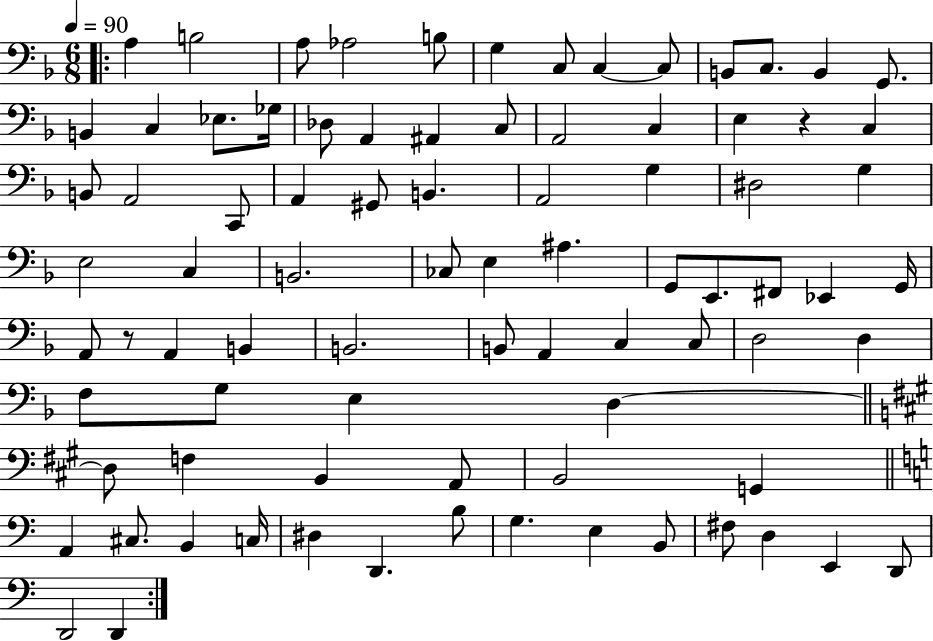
A3/q B3/h A3/e Ab3/h B3/e G3/q C3/e C3/q C3/e B2/e C3/e. B2/q G2/e. B2/q C3/q Eb3/e. Gb3/s Db3/e A2/q A#2/q C3/e A2/h C3/q E3/q R/q C3/q B2/e A2/h C2/e A2/q G#2/e B2/q. A2/h G3/q D#3/h G3/q E3/h C3/q B2/h. Cb3/e E3/q A#3/q. G2/e E2/e. F#2/e Eb2/q G2/s A2/e R/e A2/q B2/q B2/h. B2/e A2/q C3/q C3/e D3/h D3/q F3/e G3/e E3/q D3/q D3/e F3/q B2/q A2/e B2/h G2/q A2/q C#3/e. B2/q C3/s D#3/q D2/q. B3/e G3/q. E3/q B2/e F#3/e D3/q E2/q D2/e D2/h D2/q